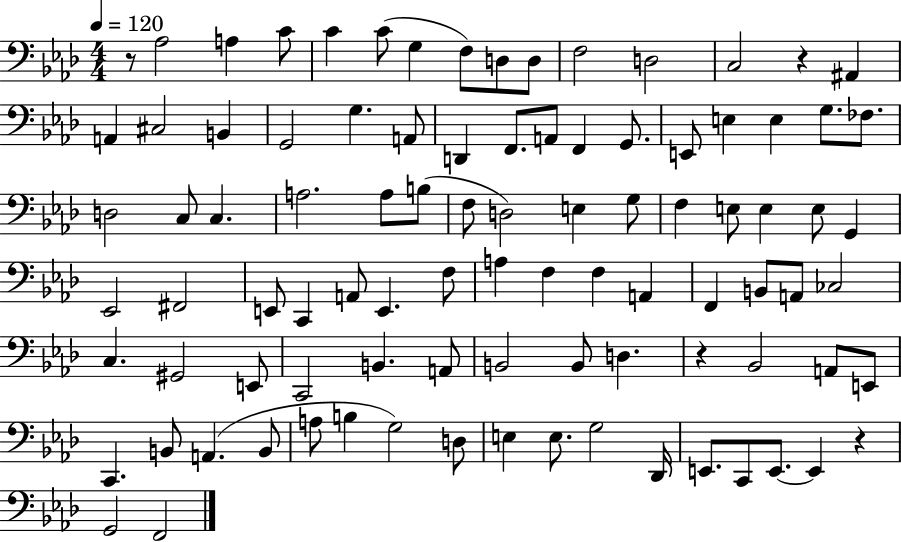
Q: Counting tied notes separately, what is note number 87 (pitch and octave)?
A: E2